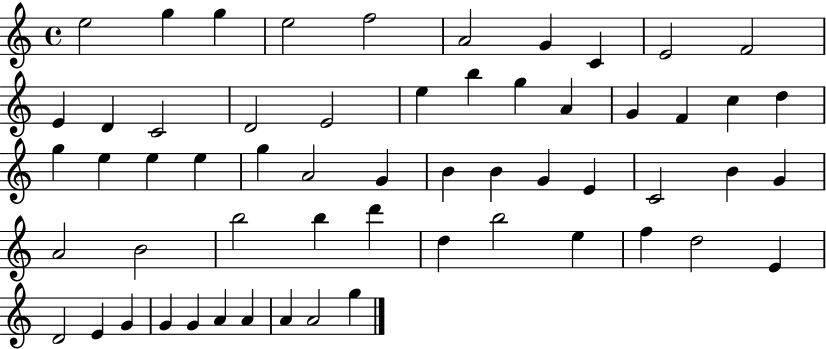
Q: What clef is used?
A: treble